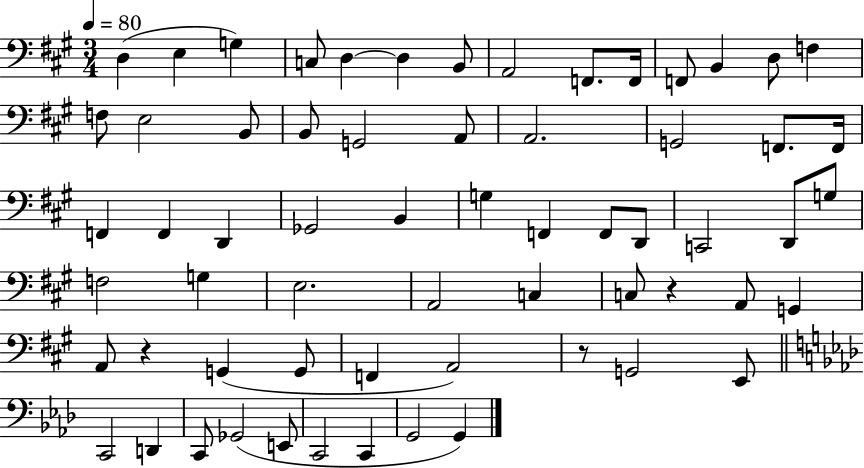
{
  \clef bass
  \numericTimeSignature
  \time 3/4
  \key a \major
  \tempo 4 = 80
  d4( e4 g4) | c8 d4~ d4 b,8 | a,2 f,8. f,16 | f,8 b,4 d8 f4 | \break f8 e2 b,8 | b,8 g,2 a,8 | a,2. | g,2 f,8. f,16 | \break f,4 f,4 d,4 | ges,2 b,4 | g4 f,4 f,8 d,8 | c,2 d,8 g8 | \break f2 g4 | e2. | a,2 c4 | c8 r4 a,8 g,4 | \break a,8 r4 g,4( g,8 | f,4 a,2) | r8 g,2 e,8 | \bar "||" \break \key aes \major c,2 d,4 | c,8 ges,2( e,8 | c,2 c,4 | g,2 g,4) | \break \bar "|."
}